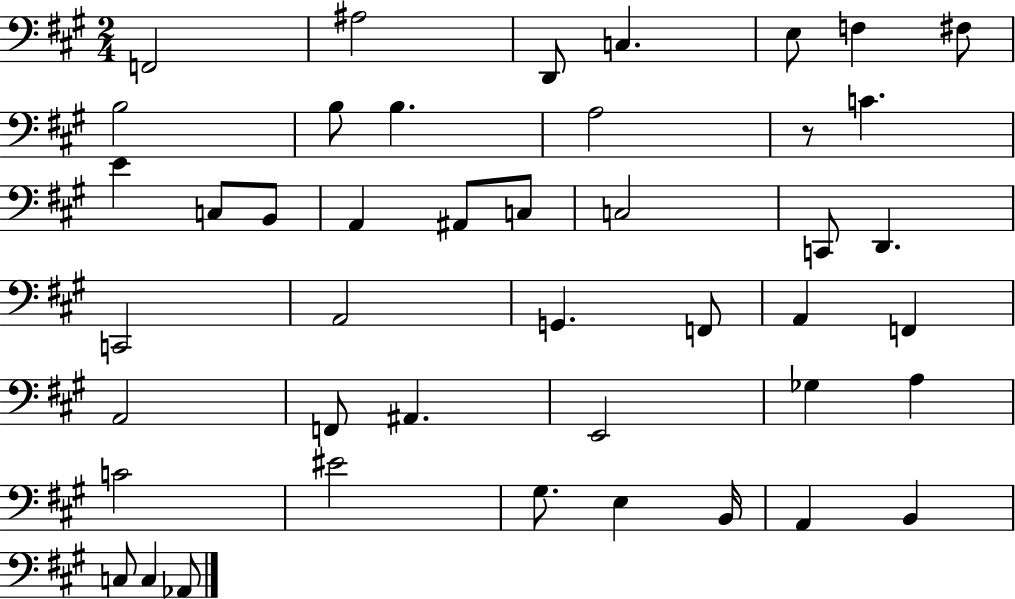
X:1
T:
M:2/4
L:1/8
K:A clef=bass
=F,,4 | ^A,4 | D,, =C,3 | E, =F,2 ^F, |
B,4 | B, B,3 | A,4 | z =C3 |
E2 =C, B,, | A,,2 ^A,, =C, | =C,4 | =C,, D,,3 |
=C,,4 | A,,4 | =G,,3 =F,, | A,,2 =F,,2 |
A,,4 | =F,, ^A,,3 | E,,4 | _G,2 A,2 |
=C4 | ^E4 | G,3/2 E,2 B,,/2 | A,,2 B,,2 |
=C, =C,2 _A,, |]